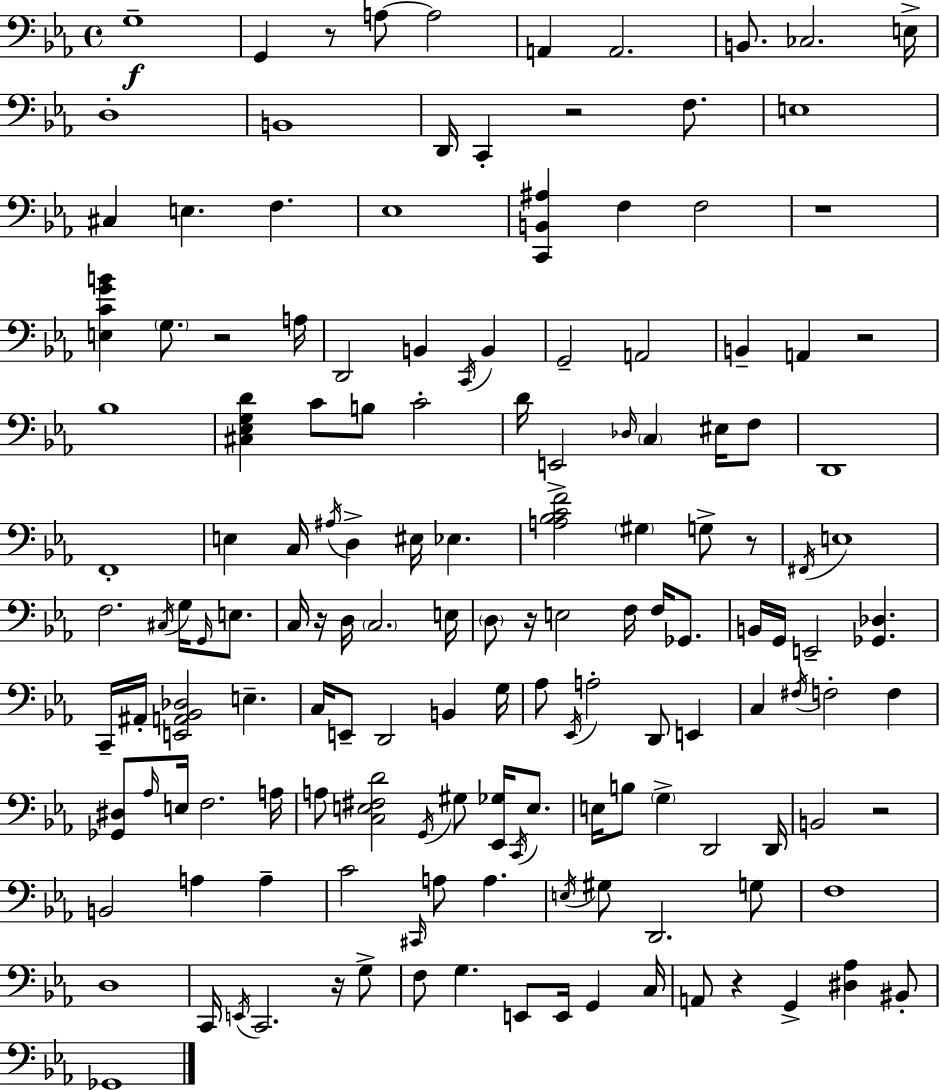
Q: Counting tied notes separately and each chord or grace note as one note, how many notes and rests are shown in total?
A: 150